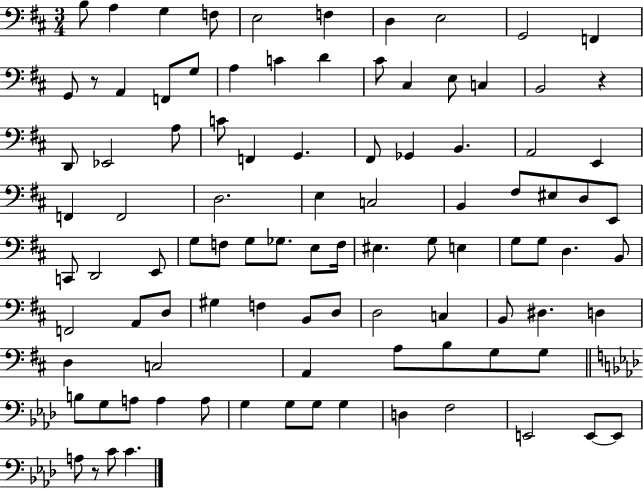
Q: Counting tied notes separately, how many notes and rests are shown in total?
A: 98